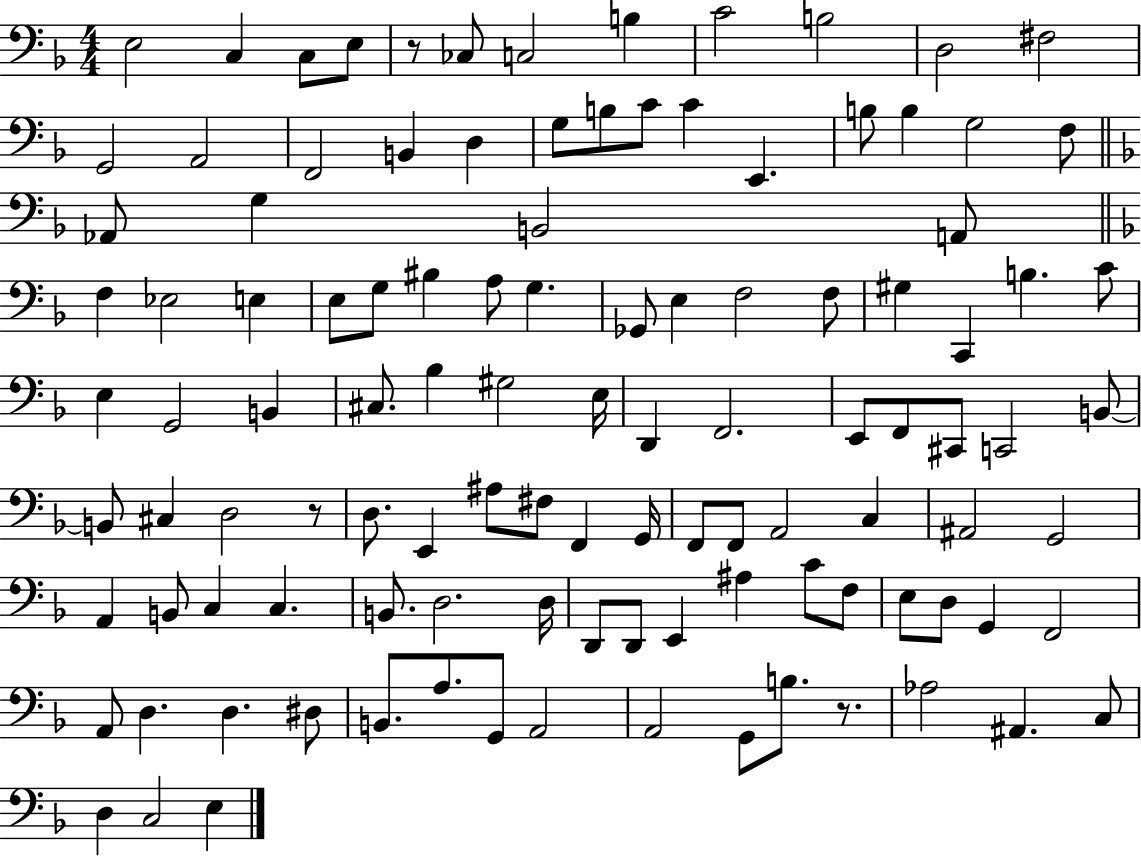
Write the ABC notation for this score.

X:1
T:
M:4/4
L:1/8
K:F clef=bass
E,4 C,2 C, E, | z _C, =C,4 =B,2 | C4 =B,4 | D,4 ^F,4 |
G,,4 A,,4 | F,,4 =B,,2 D,2 | G, =B, C C2 E,,3 | =B, =B,2 G,4 F, ||
K:Dm clef=bass
_A,, G,2 =B,,4 =A,, ||
K:Dm clef=bass
F,2 _E,4 =E,2 | E, G, ^B,2 A, G,3 | _G,, E,2 F,4 F, | ^G,2 C,,2 =B,3 C |
E,2 G,,4 =B,,2 | ^C,3/2 B,2 ^G,4 E,/2 | D,,2 F,,6 | E,, F,, ^C,, =C,,4 =B,,- |
=B,, ^C,2 D,4 z | D,3/2 E,,2 ^A, ^F, =F,,2 G,,/2 | F,, F,, A,,4 C,2 | ^A,,4 G,,4 |
A,,2 =B,, C,2 C,3 | =B,,3/2 D,6 D,/2 | D,, D,, E,,2 ^A,2 C F, | E, D, G,,2 F,,4 |
A,, D,3 D,3 ^D, | =B,,3/2 A,3/2 G,, A,,4 | A,,4 G,, =B,3/2 z3/2 | _A,4 ^A,,3 C, |
D,2 C,4 E,2 |]